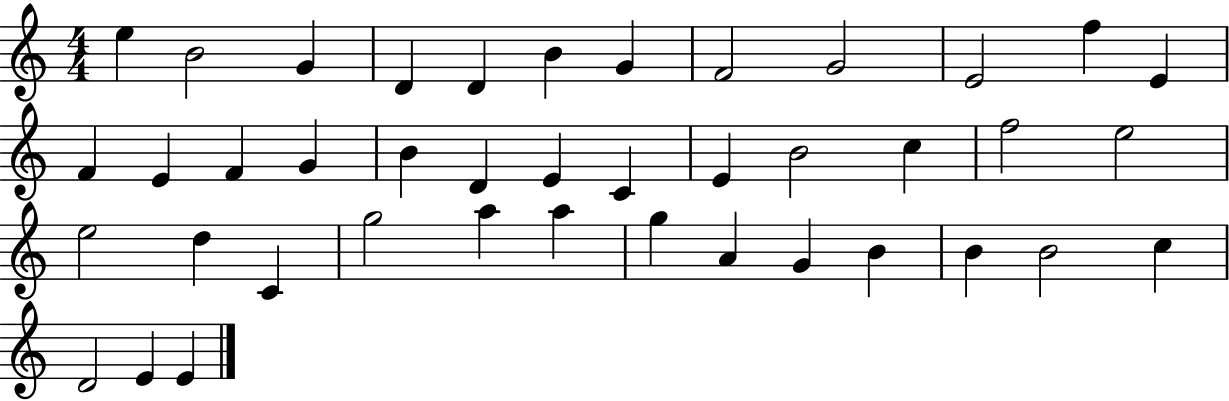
X:1
T:
M:4/4
L:1/8
K:C
e2 B4 G2 | D2 D2 B2 G2 | F4 G4 | E4 f2 E2 |
F2 E2 F2 G2 | B2 D2 E2 C2 | E2 B4 c2 | f4 e4 |
e4 d2 C2 | g4 a2 a2 | g2 A2 G2 B2 | B2 B4 c2 |
D4 E2 E2 |]